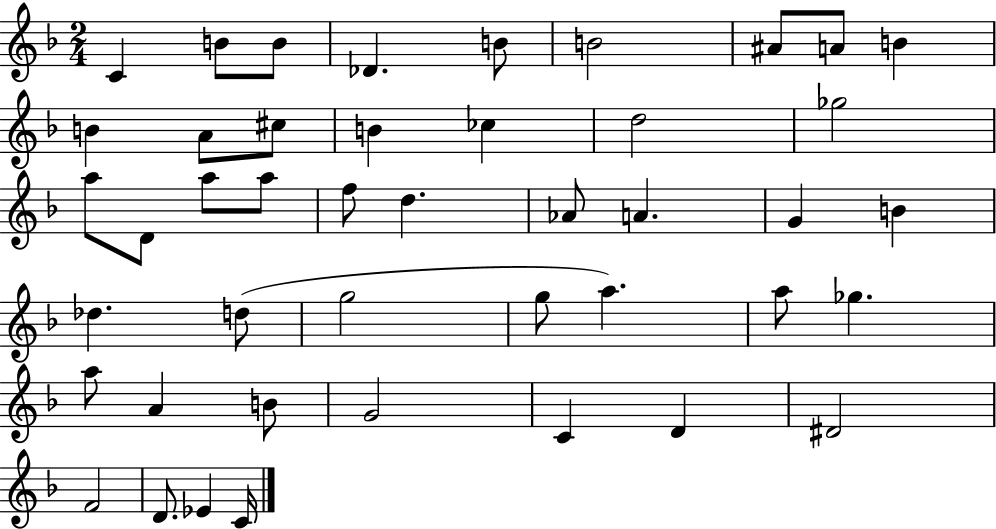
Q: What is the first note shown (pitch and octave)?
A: C4